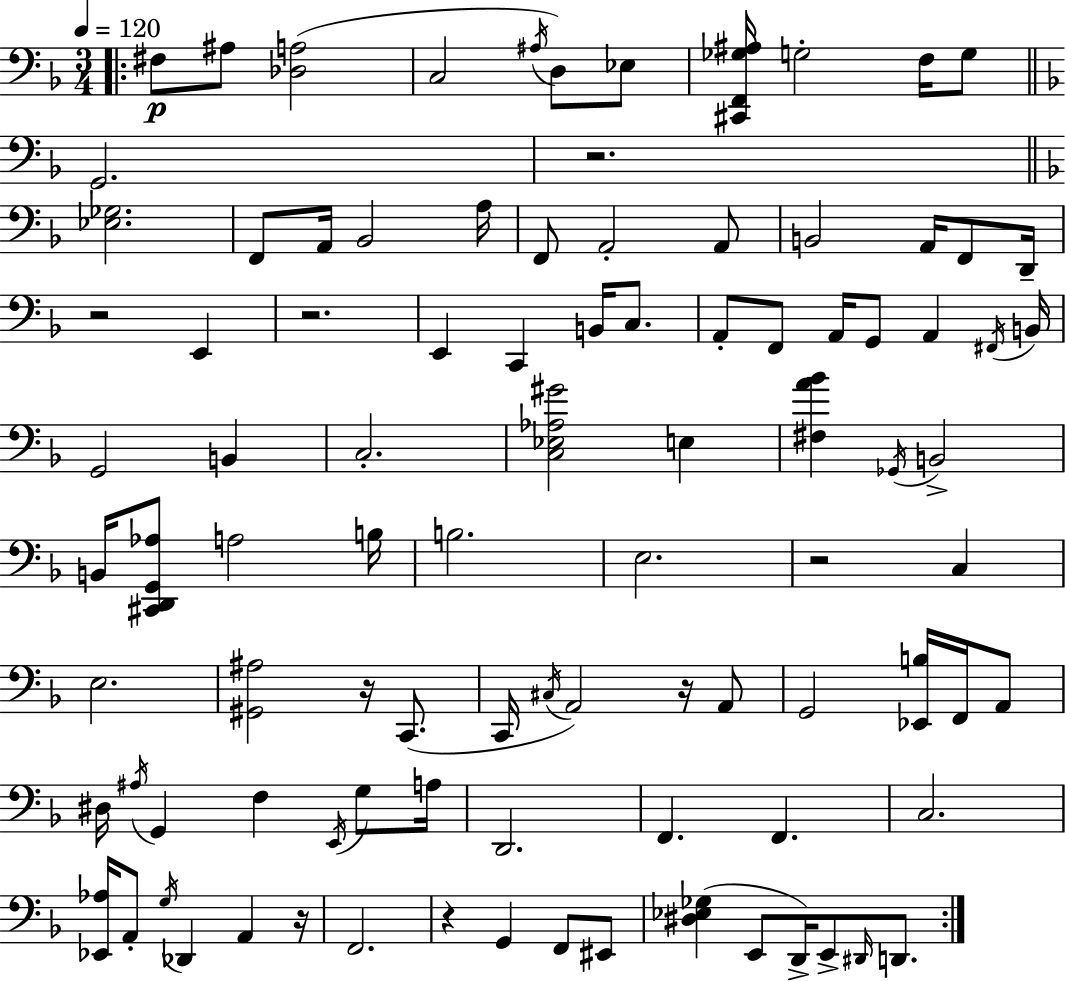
{
  \clef bass
  \numericTimeSignature
  \time 3/4
  \key d \minor
  \tempo 4 = 120
  \repeat volta 2 { \bar ".|:" fis8\p ais8 <des a>2( | c2 \acciaccatura { ais16 }) d8 ees8 | <cis, f, ges ais>16 g2-. f16 g8 | \bar "||" \break \key f \major g,2. | r2. | \bar "||" \break \key f \major <ees ges>2. | f,8 a,16 bes,2 a16 | f,8 a,2-. a,8 | b,2 a,16 f,8 d,16-- | \break r2 e,4 | r2. | e,4 c,4 b,16 c8. | a,8-. f,8 a,16 g,8 a,4 \acciaccatura { fis,16 } b,16 | \break g,2 b,4 | c2.-. | <c ees aes gis'>2 e4 | <fis a' bes'>4 \acciaccatura { ges,16 } b,2-> | \break b,16 <cis, d, g, aes>8 a2 b16 | b2. | e2. | r2 c4 | \break e2. | <gis, ais>2 r16 c,8.( | c,16 \acciaccatura { cis16 }) a,2 r16 a,8 | g,2 <ees, b>16 f,16 a,8 | \break dis16 \acciaccatura { ais16 } g,4 f4 \acciaccatura { e,16 } g8 a16 | d,2. | f,4. f,4. | c2. | \break <ees, aes>16 a,8-. \acciaccatura { g16 } des,4 a,4 r16 | f,2. | r4 g,4 f,8 eis,8 | <dis ees ges>4( e,8 d,16->) e,8-> \grace { dis,16 } d,8. | \break }
}